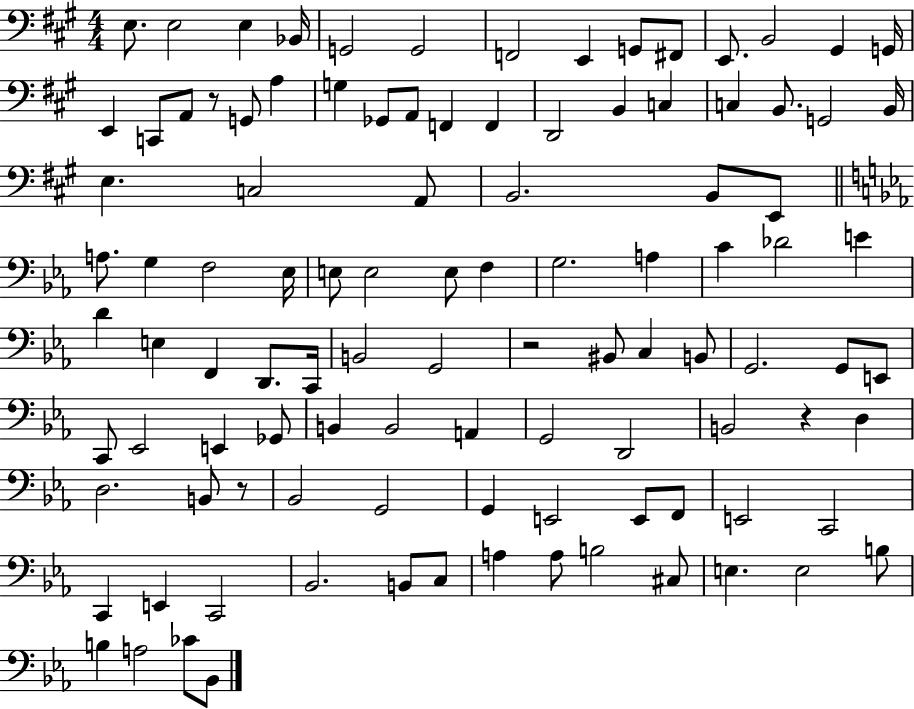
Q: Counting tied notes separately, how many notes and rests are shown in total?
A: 105